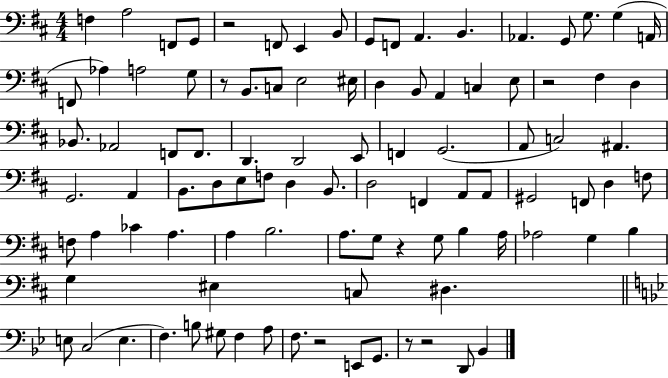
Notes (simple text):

F3/q A3/h F2/e G2/e R/h F2/e E2/q B2/e G2/e F2/e A2/q. B2/q. Ab2/q. G2/e G3/e. G3/q A2/s F2/e Ab3/q A3/h G3/e R/e B2/e. C3/e E3/h E#3/s D3/q B2/e A2/q C3/q E3/e R/h F#3/q D3/q Bb2/e. Ab2/h F2/e F2/e. D2/q. D2/h E2/e F2/q G2/h. A2/e C3/h A#2/q. G2/h. A2/q B2/e. D3/e E3/e F3/e D3/q B2/e. D3/h F2/q A2/e A2/e G#2/h F2/e D3/q F3/e F3/e A3/q Cb4/q A3/q. A3/q B3/h. A3/e. G3/e R/q G3/e B3/q A3/s Ab3/h G3/q B3/q G3/q E#3/q C3/e D#3/q. E3/e C3/h E3/q. F3/q. B3/e G#3/e F3/q A3/e F3/e. R/h E2/e G2/e. R/e R/h D2/e Bb2/q